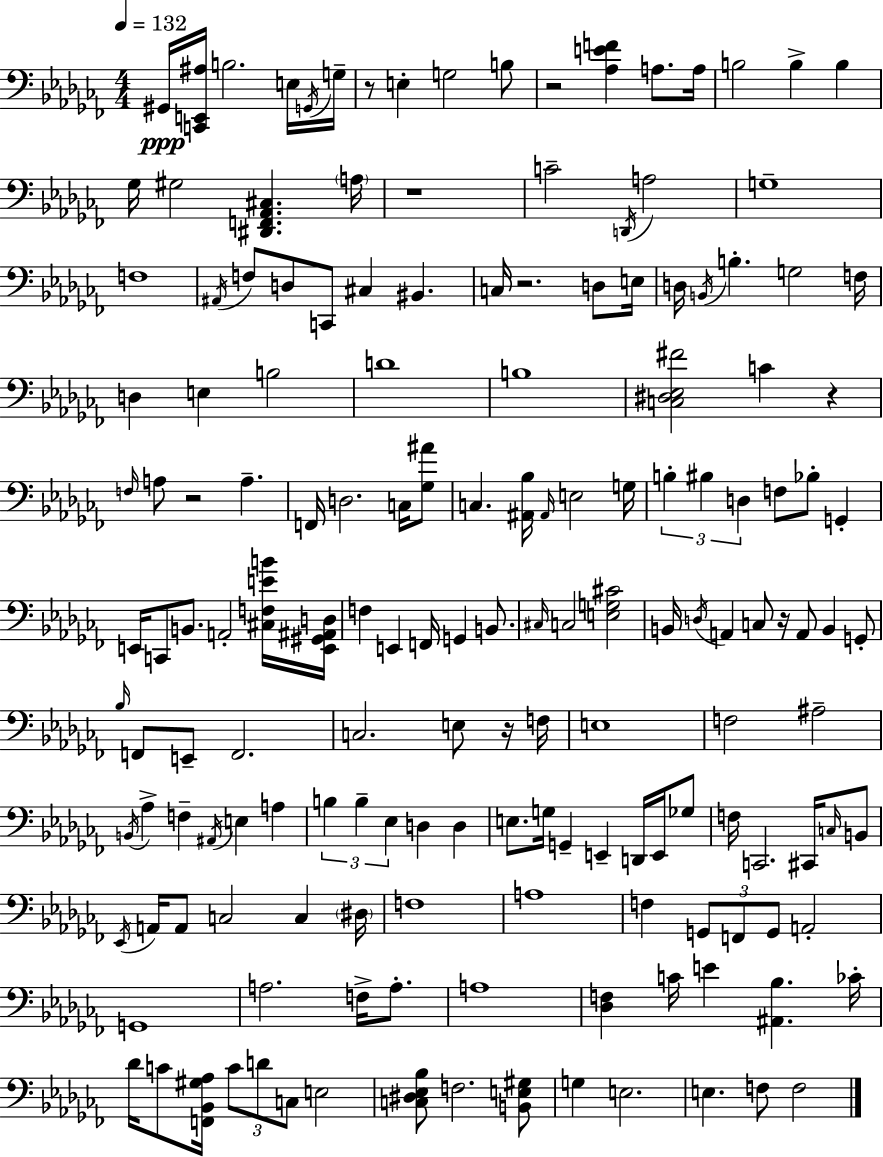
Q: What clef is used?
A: bass